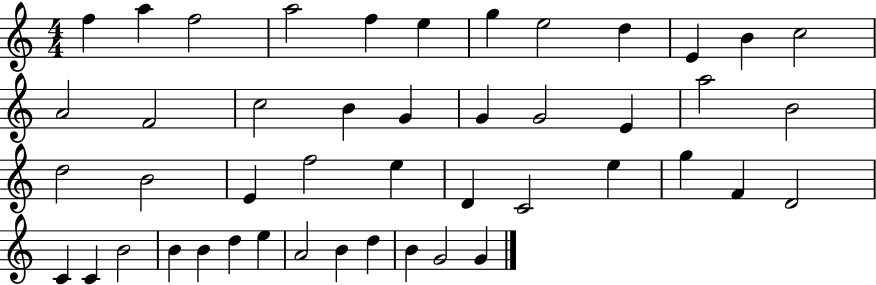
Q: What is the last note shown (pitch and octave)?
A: G4